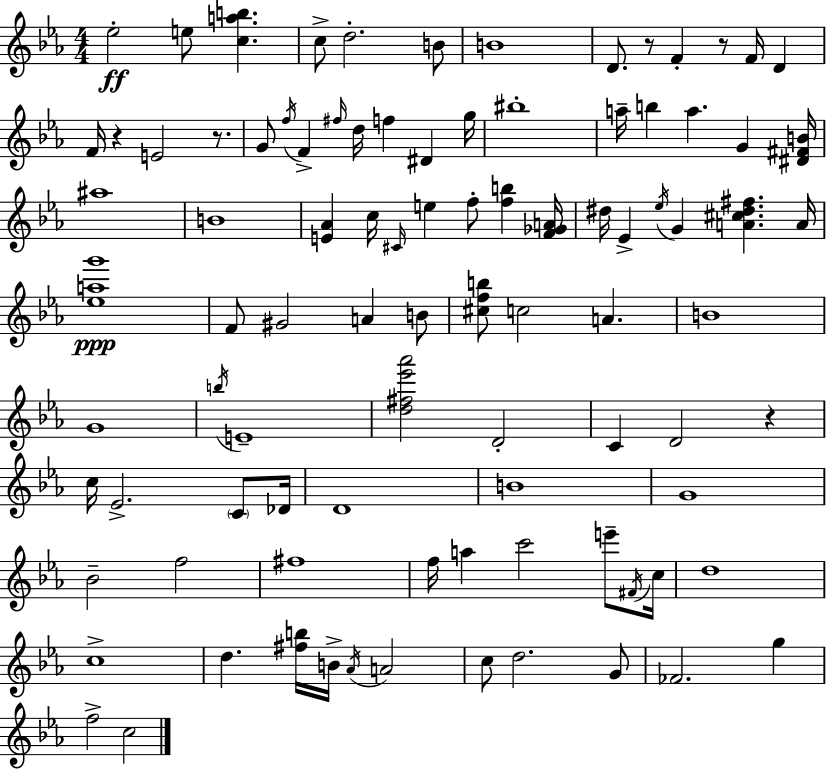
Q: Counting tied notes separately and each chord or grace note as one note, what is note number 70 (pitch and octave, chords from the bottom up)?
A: A5